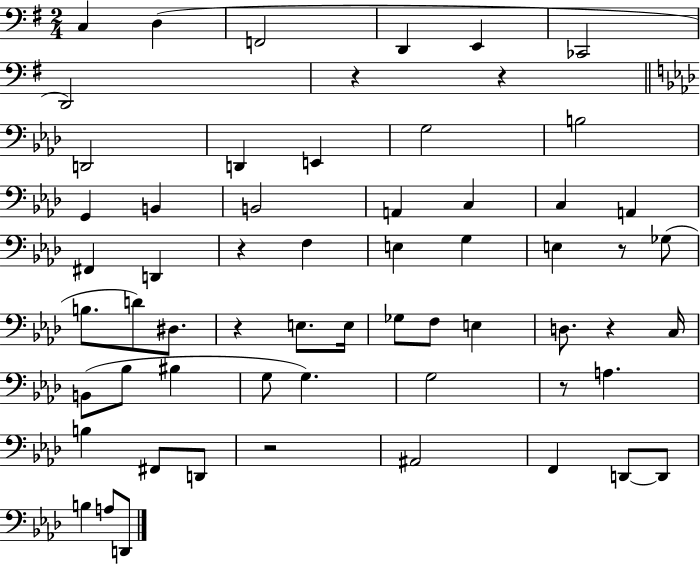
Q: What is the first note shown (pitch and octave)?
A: C3